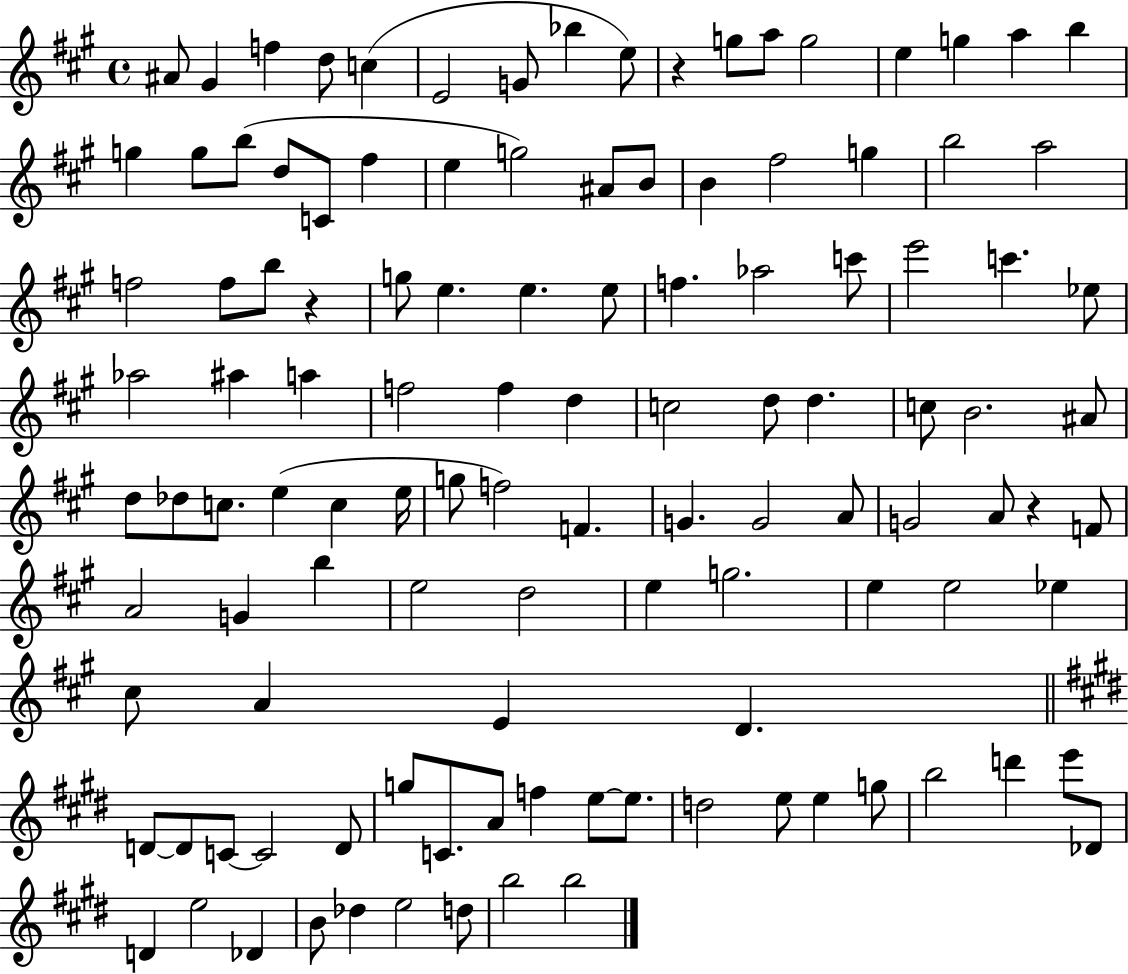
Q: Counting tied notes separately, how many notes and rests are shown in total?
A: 116